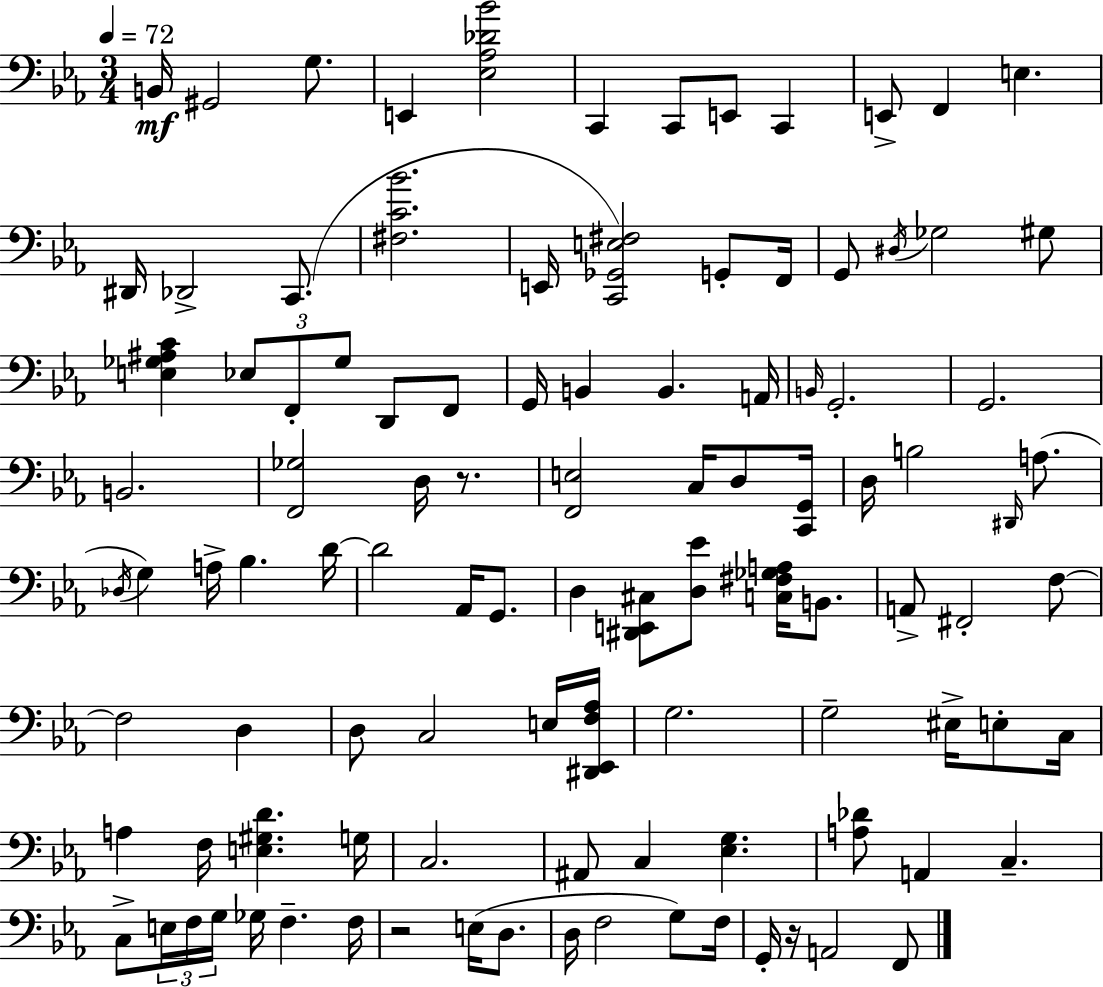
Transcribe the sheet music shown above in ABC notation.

X:1
T:
M:3/4
L:1/8
Q:1/4=72
K:Cm clef=bass
!mf!=B,,/2 ^G,,4 =G,3/2 | =E,,2 [_E,A,_DB]4 | C,,2 C,, =E,, C,,2 | !accent!=E,, F,,2 =E,3 |
^D,,/2 !accent!_D,,4 (C,,3/2 | [^F,CB]6 | =E,,/2 [C,,_G,,=E,^F,]4) .=G,, =F,,/2 | G,, {/^D,/2} _G,4 ^G, |
[=E,_G,^A,C]2 (3_E, .F,, _G, D,, F,, | G,,/2 =B,,2 =B,,3 =A,,/2 | {=B,,/2} .G,,6 | G,,6 |
=B,,6 | [F,,_G,]4 D,/2 z3/2 | [F,,=E,]4 C,/2 D, [C,,G,,]/2 | D,/2 =B,4 {^D,,/2} (=A,3/2 |
{/_D,/2} G,2) !accent!=A,/2 B,3 =D/2- | D4 A,,/2 G,,3/2 | D,2 [^D,,=E,,^C,] [=D,_E] [=C,^F,_G,=A,]/2 =B,,3/2 | !accent!=A,, .^F,,4 =F,- |
F,4 D,2 | D, C,4 =E,/2 [^D,,_E,,F,A,]/2 | G,6 | !tenuto!G,4 !accent!^E,/2 .=E, C,/2 |
=A,2 F,/2 [=E,^G,D]3 =G,/2 | C,6 | ^A,, C,2 [E,G,]3 | [=A,_D] =A,,2 !tenuto!C,3 |
!accent!C, (3=E,/2 F,/2 G,/2 _G,/2 !tenuto!F,3 F,/2 | z4 (=E,/2 D,3/2 | D,/2 F,4 G,) F,/2 | .G,,/2 z/2 =A,,4 F,, |]